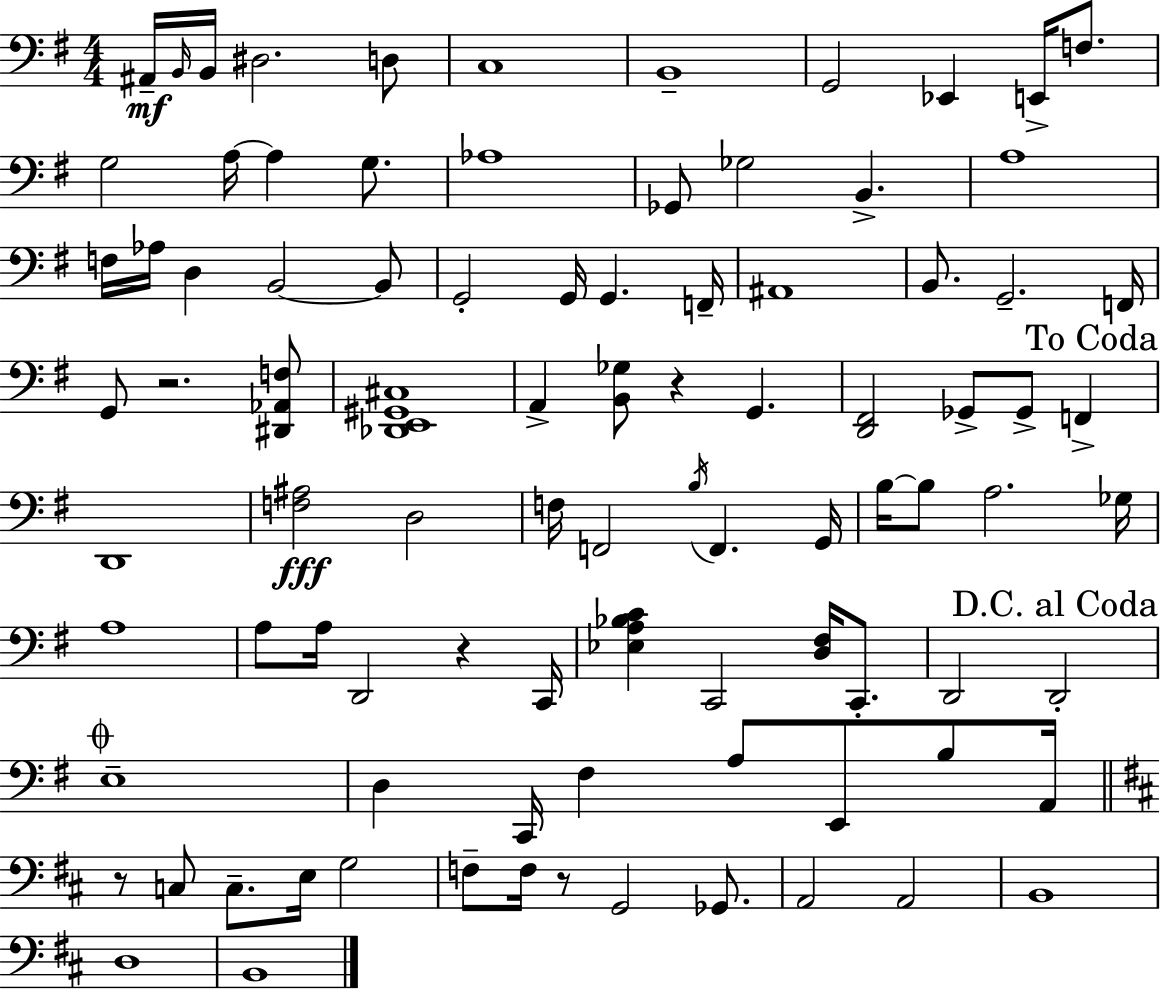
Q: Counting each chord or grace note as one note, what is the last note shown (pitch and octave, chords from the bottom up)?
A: B2